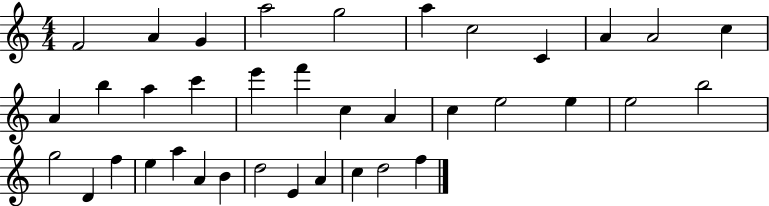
X:1
T:
M:4/4
L:1/8
K:C
F4 A2 G2 | a4 g4 | a2 c4 C2 | A2 A4 c2 |
A2 b2 a2 c'2 | e'2 f'2 c2 A2 | c2 e4 e2 | e4 b4 |
g4 D2 f2 | e2 a2 A2 B2 | d4 E2 A2 | c2 d4 f2 |]